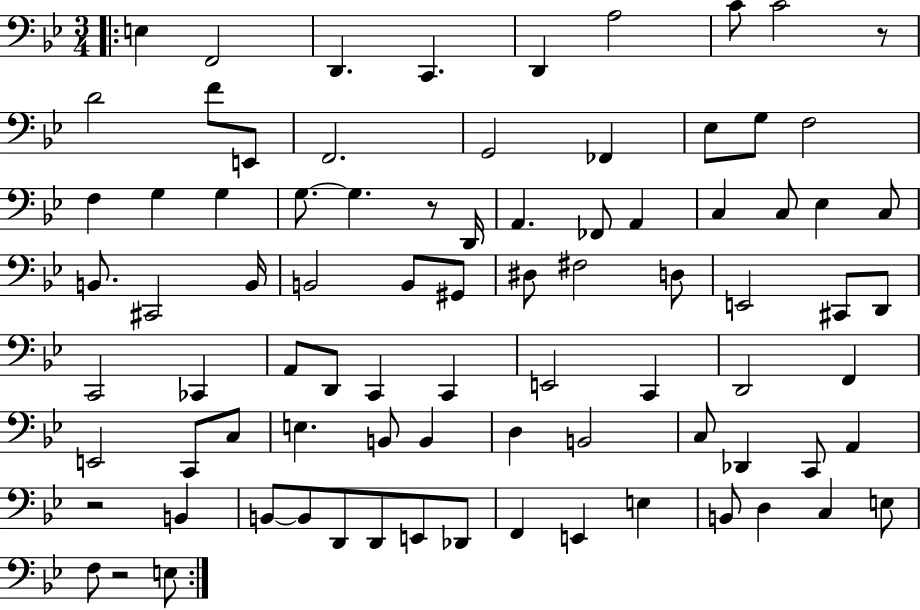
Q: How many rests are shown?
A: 4